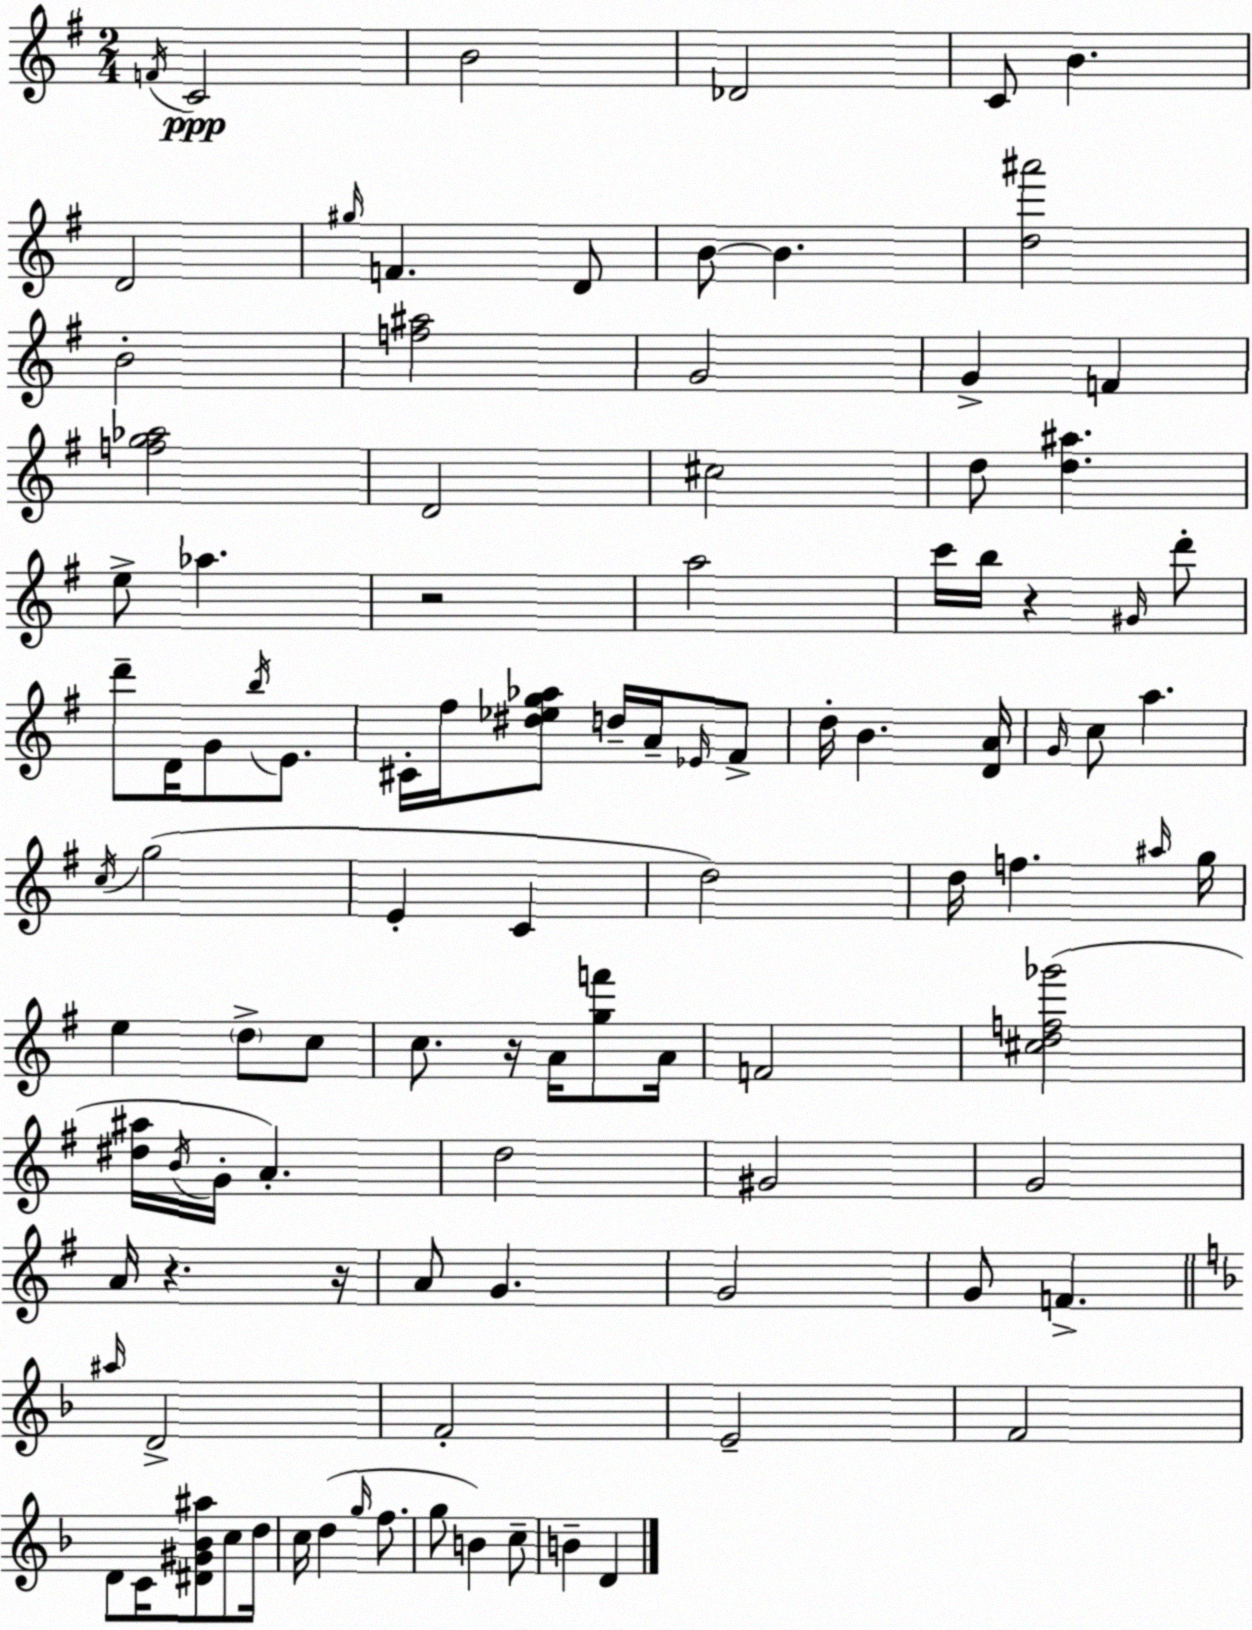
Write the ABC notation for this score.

X:1
T:
M:2/4
L:1/8
K:G
{/=F/2} !ppp!C4 | B4 | _D4 | C B3 |
D4 | {^g/2} =F3 D | B- B3 | [d^a']4 |
.B4 | [=f^a]4 | G4 | !accent!G2 =F2 |
[=fg_a]4 | D4 | ^c4 | d [d^a]3 |
!accent!e _a3 | z4 | a4 | c'/2 b/2 z2 {^G/2} .d' |
!tenuto!d' D/2 G {/b/2} E3/2 | .^C/2 f/2 [^d_eg_a] !tenuto!=d/2 !tenuto!=A/2 {_E/2} !accent!F | .d/2 B3 [DA]/2 | {G/2} c a3 |
{/c/2} (g4 | .E2 C2 | d4) | d/2 =f3 {^a/2} g/2 |
e2 !accent!d c | c3/2 z/2 A/2 [g=f'] A/2 | =F4 | ([^cd=f_g']4 |
[^d^a]/2 {/B/2} .G/2 .=A3) | d4 | ^G4 | G4 |
A/2 z3 z/2 | A G3 | G4 | G !accent!=F3 ||
K:F
{^a/2} !accent!D4 | .F4 | !tenuto!E4 | F4 |
D C/2 [^D^GB^a] c =d/2 | c/2 (d2 {g/2} f3/2 | g =B2) !tenuto!c | !tenuto!=B2 D2 |]